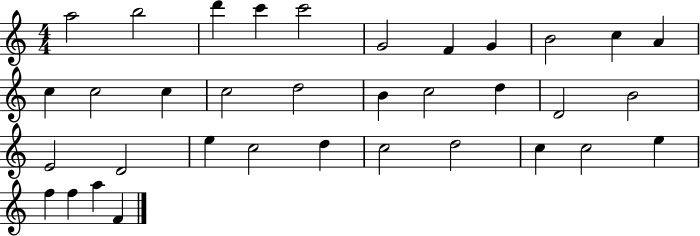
{
  \clef treble
  \numericTimeSignature
  \time 4/4
  \key c \major
  a''2 b''2 | d'''4 c'''4 c'''2 | g'2 f'4 g'4 | b'2 c''4 a'4 | \break c''4 c''2 c''4 | c''2 d''2 | b'4 c''2 d''4 | d'2 b'2 | \break e'2 d'2 | e''4 c''2 d''4 | c''2 d''2 | c''4 c''2 e''4 | \break f''4 f''4 a''4 f'4 | \bar "|."
}